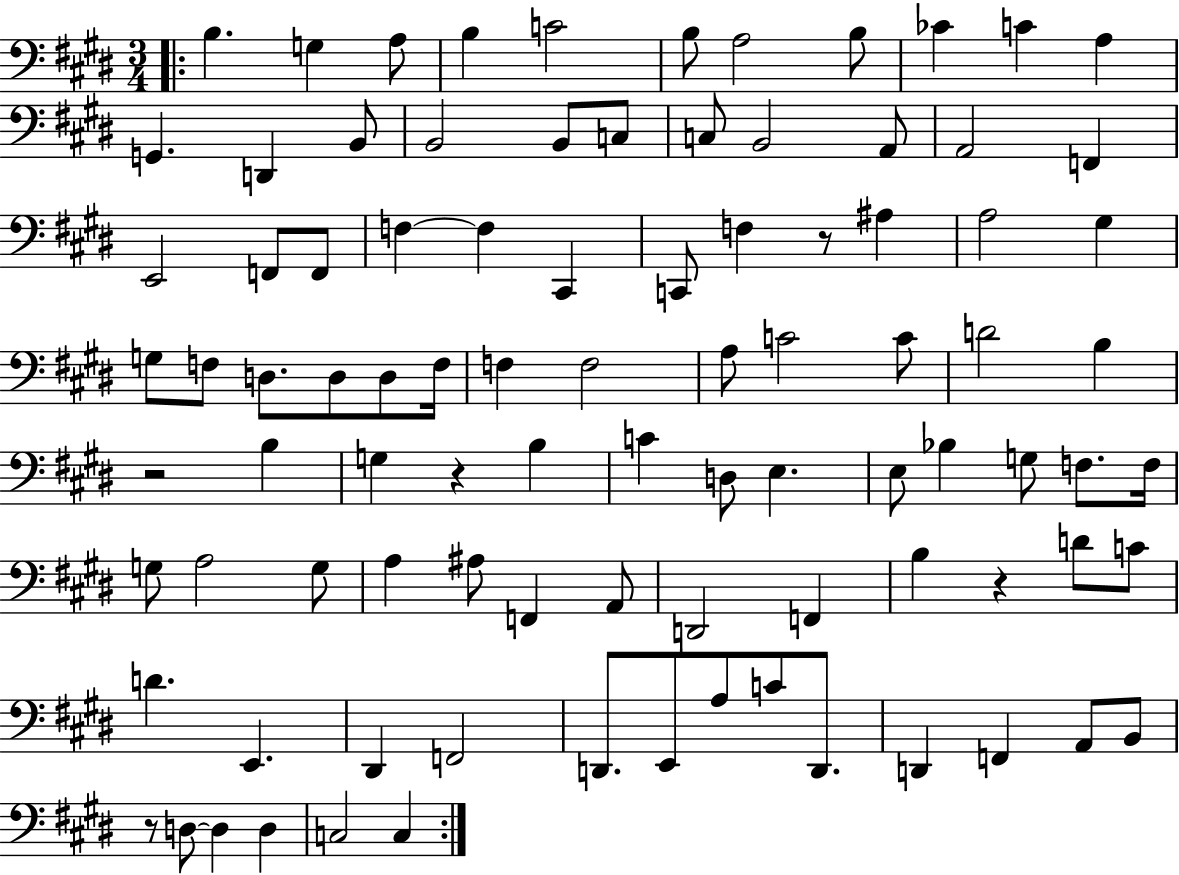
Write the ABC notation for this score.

X:1
T:
M:3/4
L:1/8
K:E clef=bass
|: B,3 =G,2 A, | B,2 =C4 | B, A,4 B, | _C2 =C2 A,2 |
=G,,3 =D,,2 B,, | B,,4 B,, =C, | =C, B,,4 A,, | A,,4 =F,,2 |
E,,4 =F,, =F,, | =F,2- =F,2 C,,2 | =C,, =F,2 z ^A,2 | A,4 G,2 |
=G, =F, =D,3/2 =D, =D, =F,/2 | =F,2 =F,4 | A, =C4 =C | =D4 B,2 |
z4 B,2 | =G,2 z2 B,2 | =C2 =D, E,3 | E, _B,2 =G, =F,3/2 =F,/2 |
=G, A,4 =G, | A,2 ^A, =F,,2 =A,, | =D,,4 =F,,2 | B,2 z2 =D =C |
=D3 E,,3 | D,,2 =F,,4 | =D,,3/2 E,, A, =C =D,,3/2 | =D,,2 =F,,2 A,, B,, |
z =D,- =D,2 =D,2 | =C,4 =C,2 :|